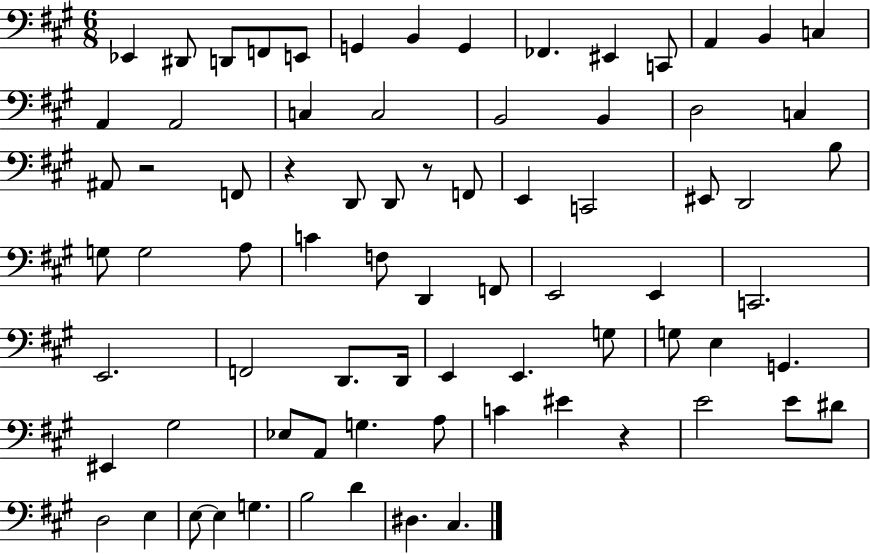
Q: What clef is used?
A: bass